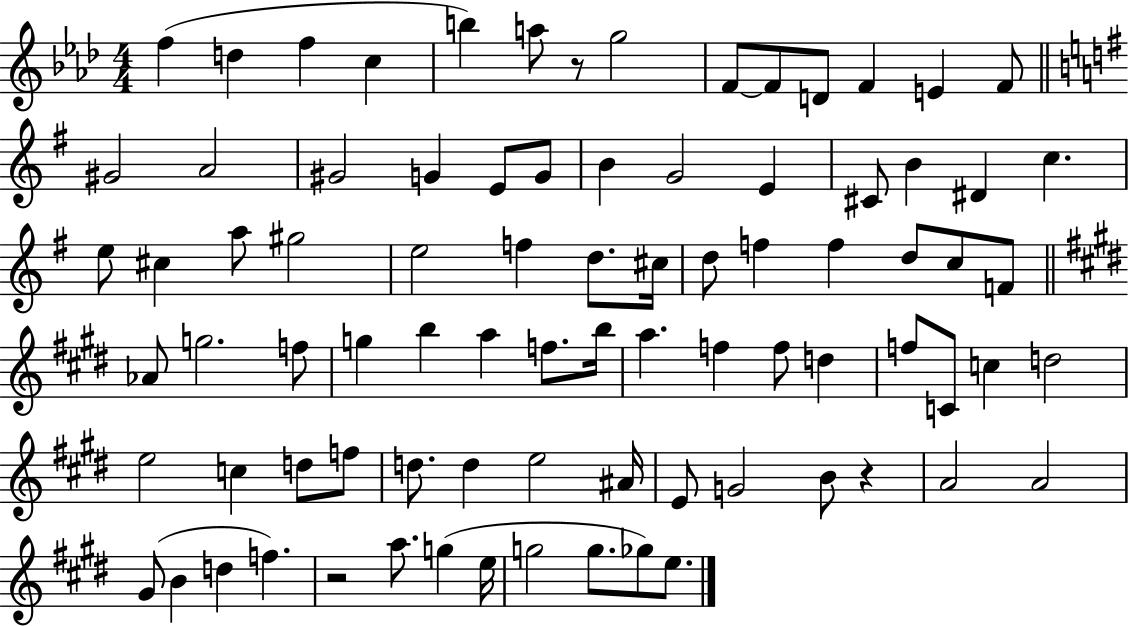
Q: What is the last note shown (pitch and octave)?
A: E5